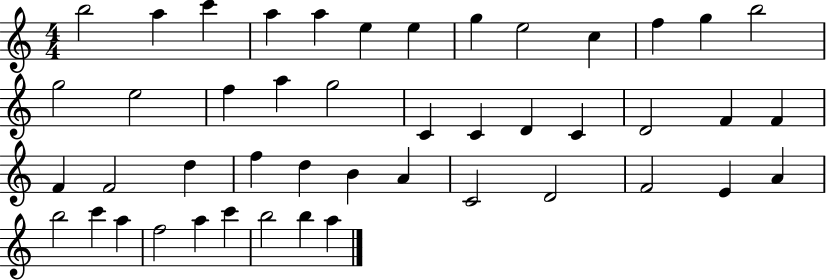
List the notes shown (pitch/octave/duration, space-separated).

B5/h A5/q C6/q A5/q A5/q E5/q E5/q G5/q E5/h C5/q F5/q G5/q B5/h G5/h E5/h F5/q A5/q G5/h C4/q C4/q D4/q C4/q D4/h F4/q F4/q F4/q F4/h D5/q F5/q D5/q B4/q A4/q C4/h D4/h F4/h E4/q A4/q B5/h C6/q A5/q F5/h A5/q C6/q B5/h B5/q A5/q